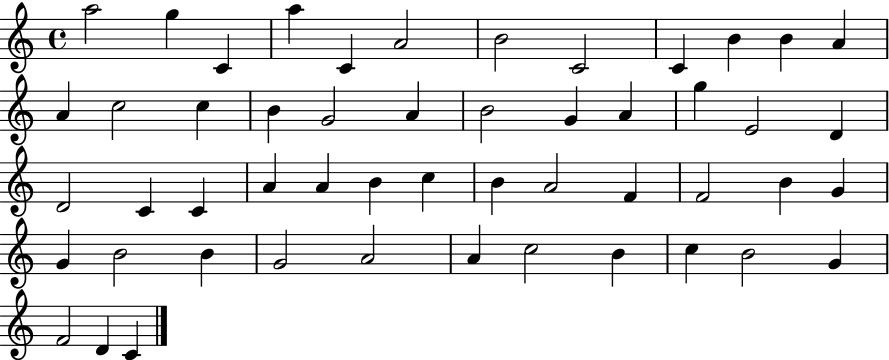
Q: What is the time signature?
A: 4/4